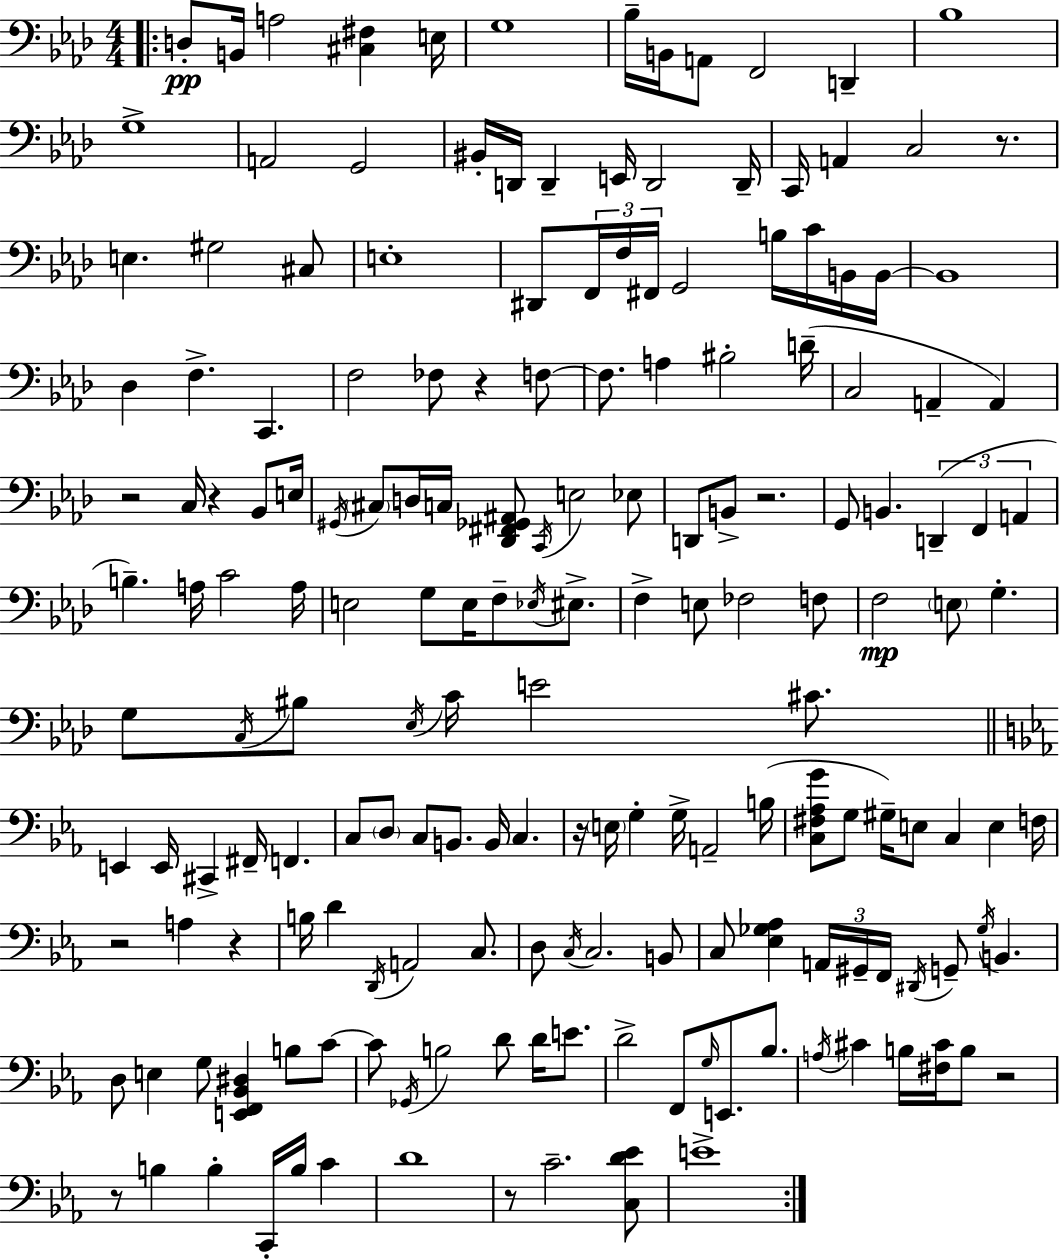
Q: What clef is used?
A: bass